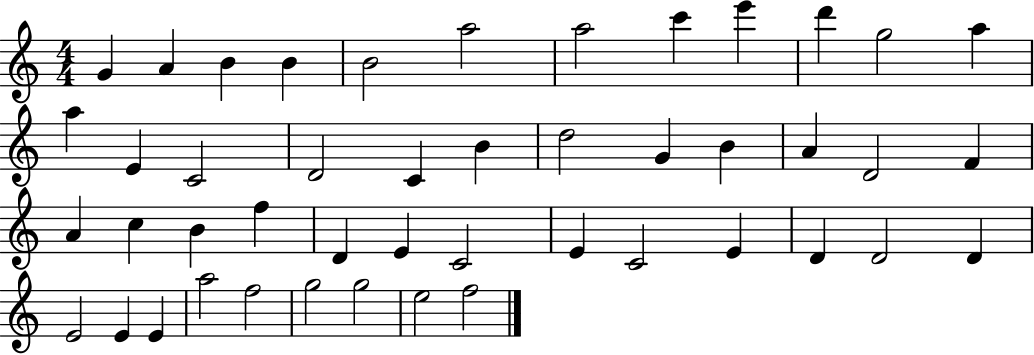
X:1
T:
M:4/4
L:1/8
K:C
G2 A2 B2 B2 | B4 a4 | a4 c'2 e'2 | d'2 g4 a2 |
a2 E2 C4 | D4 C2 B2 | d4 G2 B2 | A2 D4 F2 |
A2 c2 B2 f2 | D2 E2 C4 | E2 C4 E2 | D2 D4 D2 |
E4 E2 E2 | a4 f4 | g4 g4 | e4 f4 |]